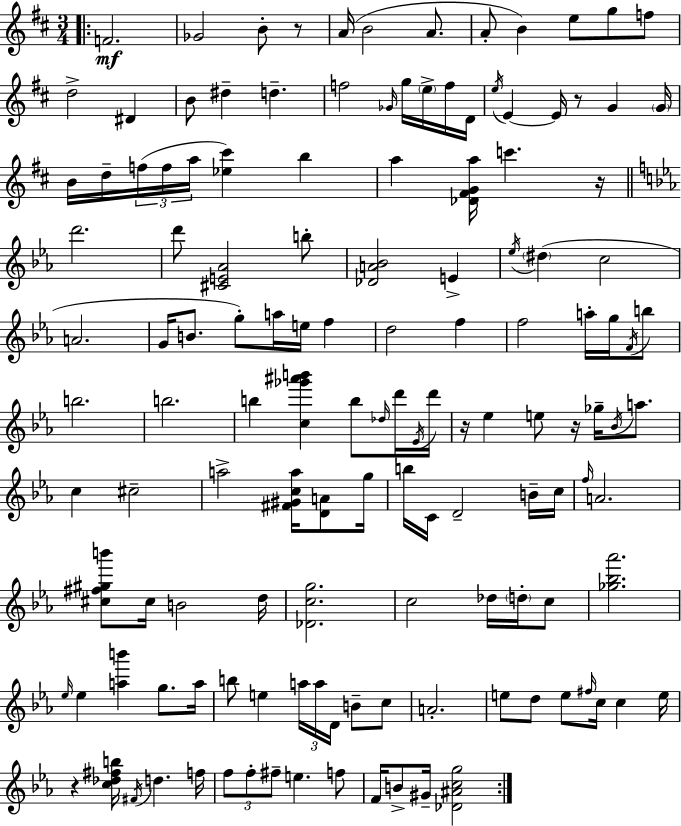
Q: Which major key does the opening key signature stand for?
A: D major